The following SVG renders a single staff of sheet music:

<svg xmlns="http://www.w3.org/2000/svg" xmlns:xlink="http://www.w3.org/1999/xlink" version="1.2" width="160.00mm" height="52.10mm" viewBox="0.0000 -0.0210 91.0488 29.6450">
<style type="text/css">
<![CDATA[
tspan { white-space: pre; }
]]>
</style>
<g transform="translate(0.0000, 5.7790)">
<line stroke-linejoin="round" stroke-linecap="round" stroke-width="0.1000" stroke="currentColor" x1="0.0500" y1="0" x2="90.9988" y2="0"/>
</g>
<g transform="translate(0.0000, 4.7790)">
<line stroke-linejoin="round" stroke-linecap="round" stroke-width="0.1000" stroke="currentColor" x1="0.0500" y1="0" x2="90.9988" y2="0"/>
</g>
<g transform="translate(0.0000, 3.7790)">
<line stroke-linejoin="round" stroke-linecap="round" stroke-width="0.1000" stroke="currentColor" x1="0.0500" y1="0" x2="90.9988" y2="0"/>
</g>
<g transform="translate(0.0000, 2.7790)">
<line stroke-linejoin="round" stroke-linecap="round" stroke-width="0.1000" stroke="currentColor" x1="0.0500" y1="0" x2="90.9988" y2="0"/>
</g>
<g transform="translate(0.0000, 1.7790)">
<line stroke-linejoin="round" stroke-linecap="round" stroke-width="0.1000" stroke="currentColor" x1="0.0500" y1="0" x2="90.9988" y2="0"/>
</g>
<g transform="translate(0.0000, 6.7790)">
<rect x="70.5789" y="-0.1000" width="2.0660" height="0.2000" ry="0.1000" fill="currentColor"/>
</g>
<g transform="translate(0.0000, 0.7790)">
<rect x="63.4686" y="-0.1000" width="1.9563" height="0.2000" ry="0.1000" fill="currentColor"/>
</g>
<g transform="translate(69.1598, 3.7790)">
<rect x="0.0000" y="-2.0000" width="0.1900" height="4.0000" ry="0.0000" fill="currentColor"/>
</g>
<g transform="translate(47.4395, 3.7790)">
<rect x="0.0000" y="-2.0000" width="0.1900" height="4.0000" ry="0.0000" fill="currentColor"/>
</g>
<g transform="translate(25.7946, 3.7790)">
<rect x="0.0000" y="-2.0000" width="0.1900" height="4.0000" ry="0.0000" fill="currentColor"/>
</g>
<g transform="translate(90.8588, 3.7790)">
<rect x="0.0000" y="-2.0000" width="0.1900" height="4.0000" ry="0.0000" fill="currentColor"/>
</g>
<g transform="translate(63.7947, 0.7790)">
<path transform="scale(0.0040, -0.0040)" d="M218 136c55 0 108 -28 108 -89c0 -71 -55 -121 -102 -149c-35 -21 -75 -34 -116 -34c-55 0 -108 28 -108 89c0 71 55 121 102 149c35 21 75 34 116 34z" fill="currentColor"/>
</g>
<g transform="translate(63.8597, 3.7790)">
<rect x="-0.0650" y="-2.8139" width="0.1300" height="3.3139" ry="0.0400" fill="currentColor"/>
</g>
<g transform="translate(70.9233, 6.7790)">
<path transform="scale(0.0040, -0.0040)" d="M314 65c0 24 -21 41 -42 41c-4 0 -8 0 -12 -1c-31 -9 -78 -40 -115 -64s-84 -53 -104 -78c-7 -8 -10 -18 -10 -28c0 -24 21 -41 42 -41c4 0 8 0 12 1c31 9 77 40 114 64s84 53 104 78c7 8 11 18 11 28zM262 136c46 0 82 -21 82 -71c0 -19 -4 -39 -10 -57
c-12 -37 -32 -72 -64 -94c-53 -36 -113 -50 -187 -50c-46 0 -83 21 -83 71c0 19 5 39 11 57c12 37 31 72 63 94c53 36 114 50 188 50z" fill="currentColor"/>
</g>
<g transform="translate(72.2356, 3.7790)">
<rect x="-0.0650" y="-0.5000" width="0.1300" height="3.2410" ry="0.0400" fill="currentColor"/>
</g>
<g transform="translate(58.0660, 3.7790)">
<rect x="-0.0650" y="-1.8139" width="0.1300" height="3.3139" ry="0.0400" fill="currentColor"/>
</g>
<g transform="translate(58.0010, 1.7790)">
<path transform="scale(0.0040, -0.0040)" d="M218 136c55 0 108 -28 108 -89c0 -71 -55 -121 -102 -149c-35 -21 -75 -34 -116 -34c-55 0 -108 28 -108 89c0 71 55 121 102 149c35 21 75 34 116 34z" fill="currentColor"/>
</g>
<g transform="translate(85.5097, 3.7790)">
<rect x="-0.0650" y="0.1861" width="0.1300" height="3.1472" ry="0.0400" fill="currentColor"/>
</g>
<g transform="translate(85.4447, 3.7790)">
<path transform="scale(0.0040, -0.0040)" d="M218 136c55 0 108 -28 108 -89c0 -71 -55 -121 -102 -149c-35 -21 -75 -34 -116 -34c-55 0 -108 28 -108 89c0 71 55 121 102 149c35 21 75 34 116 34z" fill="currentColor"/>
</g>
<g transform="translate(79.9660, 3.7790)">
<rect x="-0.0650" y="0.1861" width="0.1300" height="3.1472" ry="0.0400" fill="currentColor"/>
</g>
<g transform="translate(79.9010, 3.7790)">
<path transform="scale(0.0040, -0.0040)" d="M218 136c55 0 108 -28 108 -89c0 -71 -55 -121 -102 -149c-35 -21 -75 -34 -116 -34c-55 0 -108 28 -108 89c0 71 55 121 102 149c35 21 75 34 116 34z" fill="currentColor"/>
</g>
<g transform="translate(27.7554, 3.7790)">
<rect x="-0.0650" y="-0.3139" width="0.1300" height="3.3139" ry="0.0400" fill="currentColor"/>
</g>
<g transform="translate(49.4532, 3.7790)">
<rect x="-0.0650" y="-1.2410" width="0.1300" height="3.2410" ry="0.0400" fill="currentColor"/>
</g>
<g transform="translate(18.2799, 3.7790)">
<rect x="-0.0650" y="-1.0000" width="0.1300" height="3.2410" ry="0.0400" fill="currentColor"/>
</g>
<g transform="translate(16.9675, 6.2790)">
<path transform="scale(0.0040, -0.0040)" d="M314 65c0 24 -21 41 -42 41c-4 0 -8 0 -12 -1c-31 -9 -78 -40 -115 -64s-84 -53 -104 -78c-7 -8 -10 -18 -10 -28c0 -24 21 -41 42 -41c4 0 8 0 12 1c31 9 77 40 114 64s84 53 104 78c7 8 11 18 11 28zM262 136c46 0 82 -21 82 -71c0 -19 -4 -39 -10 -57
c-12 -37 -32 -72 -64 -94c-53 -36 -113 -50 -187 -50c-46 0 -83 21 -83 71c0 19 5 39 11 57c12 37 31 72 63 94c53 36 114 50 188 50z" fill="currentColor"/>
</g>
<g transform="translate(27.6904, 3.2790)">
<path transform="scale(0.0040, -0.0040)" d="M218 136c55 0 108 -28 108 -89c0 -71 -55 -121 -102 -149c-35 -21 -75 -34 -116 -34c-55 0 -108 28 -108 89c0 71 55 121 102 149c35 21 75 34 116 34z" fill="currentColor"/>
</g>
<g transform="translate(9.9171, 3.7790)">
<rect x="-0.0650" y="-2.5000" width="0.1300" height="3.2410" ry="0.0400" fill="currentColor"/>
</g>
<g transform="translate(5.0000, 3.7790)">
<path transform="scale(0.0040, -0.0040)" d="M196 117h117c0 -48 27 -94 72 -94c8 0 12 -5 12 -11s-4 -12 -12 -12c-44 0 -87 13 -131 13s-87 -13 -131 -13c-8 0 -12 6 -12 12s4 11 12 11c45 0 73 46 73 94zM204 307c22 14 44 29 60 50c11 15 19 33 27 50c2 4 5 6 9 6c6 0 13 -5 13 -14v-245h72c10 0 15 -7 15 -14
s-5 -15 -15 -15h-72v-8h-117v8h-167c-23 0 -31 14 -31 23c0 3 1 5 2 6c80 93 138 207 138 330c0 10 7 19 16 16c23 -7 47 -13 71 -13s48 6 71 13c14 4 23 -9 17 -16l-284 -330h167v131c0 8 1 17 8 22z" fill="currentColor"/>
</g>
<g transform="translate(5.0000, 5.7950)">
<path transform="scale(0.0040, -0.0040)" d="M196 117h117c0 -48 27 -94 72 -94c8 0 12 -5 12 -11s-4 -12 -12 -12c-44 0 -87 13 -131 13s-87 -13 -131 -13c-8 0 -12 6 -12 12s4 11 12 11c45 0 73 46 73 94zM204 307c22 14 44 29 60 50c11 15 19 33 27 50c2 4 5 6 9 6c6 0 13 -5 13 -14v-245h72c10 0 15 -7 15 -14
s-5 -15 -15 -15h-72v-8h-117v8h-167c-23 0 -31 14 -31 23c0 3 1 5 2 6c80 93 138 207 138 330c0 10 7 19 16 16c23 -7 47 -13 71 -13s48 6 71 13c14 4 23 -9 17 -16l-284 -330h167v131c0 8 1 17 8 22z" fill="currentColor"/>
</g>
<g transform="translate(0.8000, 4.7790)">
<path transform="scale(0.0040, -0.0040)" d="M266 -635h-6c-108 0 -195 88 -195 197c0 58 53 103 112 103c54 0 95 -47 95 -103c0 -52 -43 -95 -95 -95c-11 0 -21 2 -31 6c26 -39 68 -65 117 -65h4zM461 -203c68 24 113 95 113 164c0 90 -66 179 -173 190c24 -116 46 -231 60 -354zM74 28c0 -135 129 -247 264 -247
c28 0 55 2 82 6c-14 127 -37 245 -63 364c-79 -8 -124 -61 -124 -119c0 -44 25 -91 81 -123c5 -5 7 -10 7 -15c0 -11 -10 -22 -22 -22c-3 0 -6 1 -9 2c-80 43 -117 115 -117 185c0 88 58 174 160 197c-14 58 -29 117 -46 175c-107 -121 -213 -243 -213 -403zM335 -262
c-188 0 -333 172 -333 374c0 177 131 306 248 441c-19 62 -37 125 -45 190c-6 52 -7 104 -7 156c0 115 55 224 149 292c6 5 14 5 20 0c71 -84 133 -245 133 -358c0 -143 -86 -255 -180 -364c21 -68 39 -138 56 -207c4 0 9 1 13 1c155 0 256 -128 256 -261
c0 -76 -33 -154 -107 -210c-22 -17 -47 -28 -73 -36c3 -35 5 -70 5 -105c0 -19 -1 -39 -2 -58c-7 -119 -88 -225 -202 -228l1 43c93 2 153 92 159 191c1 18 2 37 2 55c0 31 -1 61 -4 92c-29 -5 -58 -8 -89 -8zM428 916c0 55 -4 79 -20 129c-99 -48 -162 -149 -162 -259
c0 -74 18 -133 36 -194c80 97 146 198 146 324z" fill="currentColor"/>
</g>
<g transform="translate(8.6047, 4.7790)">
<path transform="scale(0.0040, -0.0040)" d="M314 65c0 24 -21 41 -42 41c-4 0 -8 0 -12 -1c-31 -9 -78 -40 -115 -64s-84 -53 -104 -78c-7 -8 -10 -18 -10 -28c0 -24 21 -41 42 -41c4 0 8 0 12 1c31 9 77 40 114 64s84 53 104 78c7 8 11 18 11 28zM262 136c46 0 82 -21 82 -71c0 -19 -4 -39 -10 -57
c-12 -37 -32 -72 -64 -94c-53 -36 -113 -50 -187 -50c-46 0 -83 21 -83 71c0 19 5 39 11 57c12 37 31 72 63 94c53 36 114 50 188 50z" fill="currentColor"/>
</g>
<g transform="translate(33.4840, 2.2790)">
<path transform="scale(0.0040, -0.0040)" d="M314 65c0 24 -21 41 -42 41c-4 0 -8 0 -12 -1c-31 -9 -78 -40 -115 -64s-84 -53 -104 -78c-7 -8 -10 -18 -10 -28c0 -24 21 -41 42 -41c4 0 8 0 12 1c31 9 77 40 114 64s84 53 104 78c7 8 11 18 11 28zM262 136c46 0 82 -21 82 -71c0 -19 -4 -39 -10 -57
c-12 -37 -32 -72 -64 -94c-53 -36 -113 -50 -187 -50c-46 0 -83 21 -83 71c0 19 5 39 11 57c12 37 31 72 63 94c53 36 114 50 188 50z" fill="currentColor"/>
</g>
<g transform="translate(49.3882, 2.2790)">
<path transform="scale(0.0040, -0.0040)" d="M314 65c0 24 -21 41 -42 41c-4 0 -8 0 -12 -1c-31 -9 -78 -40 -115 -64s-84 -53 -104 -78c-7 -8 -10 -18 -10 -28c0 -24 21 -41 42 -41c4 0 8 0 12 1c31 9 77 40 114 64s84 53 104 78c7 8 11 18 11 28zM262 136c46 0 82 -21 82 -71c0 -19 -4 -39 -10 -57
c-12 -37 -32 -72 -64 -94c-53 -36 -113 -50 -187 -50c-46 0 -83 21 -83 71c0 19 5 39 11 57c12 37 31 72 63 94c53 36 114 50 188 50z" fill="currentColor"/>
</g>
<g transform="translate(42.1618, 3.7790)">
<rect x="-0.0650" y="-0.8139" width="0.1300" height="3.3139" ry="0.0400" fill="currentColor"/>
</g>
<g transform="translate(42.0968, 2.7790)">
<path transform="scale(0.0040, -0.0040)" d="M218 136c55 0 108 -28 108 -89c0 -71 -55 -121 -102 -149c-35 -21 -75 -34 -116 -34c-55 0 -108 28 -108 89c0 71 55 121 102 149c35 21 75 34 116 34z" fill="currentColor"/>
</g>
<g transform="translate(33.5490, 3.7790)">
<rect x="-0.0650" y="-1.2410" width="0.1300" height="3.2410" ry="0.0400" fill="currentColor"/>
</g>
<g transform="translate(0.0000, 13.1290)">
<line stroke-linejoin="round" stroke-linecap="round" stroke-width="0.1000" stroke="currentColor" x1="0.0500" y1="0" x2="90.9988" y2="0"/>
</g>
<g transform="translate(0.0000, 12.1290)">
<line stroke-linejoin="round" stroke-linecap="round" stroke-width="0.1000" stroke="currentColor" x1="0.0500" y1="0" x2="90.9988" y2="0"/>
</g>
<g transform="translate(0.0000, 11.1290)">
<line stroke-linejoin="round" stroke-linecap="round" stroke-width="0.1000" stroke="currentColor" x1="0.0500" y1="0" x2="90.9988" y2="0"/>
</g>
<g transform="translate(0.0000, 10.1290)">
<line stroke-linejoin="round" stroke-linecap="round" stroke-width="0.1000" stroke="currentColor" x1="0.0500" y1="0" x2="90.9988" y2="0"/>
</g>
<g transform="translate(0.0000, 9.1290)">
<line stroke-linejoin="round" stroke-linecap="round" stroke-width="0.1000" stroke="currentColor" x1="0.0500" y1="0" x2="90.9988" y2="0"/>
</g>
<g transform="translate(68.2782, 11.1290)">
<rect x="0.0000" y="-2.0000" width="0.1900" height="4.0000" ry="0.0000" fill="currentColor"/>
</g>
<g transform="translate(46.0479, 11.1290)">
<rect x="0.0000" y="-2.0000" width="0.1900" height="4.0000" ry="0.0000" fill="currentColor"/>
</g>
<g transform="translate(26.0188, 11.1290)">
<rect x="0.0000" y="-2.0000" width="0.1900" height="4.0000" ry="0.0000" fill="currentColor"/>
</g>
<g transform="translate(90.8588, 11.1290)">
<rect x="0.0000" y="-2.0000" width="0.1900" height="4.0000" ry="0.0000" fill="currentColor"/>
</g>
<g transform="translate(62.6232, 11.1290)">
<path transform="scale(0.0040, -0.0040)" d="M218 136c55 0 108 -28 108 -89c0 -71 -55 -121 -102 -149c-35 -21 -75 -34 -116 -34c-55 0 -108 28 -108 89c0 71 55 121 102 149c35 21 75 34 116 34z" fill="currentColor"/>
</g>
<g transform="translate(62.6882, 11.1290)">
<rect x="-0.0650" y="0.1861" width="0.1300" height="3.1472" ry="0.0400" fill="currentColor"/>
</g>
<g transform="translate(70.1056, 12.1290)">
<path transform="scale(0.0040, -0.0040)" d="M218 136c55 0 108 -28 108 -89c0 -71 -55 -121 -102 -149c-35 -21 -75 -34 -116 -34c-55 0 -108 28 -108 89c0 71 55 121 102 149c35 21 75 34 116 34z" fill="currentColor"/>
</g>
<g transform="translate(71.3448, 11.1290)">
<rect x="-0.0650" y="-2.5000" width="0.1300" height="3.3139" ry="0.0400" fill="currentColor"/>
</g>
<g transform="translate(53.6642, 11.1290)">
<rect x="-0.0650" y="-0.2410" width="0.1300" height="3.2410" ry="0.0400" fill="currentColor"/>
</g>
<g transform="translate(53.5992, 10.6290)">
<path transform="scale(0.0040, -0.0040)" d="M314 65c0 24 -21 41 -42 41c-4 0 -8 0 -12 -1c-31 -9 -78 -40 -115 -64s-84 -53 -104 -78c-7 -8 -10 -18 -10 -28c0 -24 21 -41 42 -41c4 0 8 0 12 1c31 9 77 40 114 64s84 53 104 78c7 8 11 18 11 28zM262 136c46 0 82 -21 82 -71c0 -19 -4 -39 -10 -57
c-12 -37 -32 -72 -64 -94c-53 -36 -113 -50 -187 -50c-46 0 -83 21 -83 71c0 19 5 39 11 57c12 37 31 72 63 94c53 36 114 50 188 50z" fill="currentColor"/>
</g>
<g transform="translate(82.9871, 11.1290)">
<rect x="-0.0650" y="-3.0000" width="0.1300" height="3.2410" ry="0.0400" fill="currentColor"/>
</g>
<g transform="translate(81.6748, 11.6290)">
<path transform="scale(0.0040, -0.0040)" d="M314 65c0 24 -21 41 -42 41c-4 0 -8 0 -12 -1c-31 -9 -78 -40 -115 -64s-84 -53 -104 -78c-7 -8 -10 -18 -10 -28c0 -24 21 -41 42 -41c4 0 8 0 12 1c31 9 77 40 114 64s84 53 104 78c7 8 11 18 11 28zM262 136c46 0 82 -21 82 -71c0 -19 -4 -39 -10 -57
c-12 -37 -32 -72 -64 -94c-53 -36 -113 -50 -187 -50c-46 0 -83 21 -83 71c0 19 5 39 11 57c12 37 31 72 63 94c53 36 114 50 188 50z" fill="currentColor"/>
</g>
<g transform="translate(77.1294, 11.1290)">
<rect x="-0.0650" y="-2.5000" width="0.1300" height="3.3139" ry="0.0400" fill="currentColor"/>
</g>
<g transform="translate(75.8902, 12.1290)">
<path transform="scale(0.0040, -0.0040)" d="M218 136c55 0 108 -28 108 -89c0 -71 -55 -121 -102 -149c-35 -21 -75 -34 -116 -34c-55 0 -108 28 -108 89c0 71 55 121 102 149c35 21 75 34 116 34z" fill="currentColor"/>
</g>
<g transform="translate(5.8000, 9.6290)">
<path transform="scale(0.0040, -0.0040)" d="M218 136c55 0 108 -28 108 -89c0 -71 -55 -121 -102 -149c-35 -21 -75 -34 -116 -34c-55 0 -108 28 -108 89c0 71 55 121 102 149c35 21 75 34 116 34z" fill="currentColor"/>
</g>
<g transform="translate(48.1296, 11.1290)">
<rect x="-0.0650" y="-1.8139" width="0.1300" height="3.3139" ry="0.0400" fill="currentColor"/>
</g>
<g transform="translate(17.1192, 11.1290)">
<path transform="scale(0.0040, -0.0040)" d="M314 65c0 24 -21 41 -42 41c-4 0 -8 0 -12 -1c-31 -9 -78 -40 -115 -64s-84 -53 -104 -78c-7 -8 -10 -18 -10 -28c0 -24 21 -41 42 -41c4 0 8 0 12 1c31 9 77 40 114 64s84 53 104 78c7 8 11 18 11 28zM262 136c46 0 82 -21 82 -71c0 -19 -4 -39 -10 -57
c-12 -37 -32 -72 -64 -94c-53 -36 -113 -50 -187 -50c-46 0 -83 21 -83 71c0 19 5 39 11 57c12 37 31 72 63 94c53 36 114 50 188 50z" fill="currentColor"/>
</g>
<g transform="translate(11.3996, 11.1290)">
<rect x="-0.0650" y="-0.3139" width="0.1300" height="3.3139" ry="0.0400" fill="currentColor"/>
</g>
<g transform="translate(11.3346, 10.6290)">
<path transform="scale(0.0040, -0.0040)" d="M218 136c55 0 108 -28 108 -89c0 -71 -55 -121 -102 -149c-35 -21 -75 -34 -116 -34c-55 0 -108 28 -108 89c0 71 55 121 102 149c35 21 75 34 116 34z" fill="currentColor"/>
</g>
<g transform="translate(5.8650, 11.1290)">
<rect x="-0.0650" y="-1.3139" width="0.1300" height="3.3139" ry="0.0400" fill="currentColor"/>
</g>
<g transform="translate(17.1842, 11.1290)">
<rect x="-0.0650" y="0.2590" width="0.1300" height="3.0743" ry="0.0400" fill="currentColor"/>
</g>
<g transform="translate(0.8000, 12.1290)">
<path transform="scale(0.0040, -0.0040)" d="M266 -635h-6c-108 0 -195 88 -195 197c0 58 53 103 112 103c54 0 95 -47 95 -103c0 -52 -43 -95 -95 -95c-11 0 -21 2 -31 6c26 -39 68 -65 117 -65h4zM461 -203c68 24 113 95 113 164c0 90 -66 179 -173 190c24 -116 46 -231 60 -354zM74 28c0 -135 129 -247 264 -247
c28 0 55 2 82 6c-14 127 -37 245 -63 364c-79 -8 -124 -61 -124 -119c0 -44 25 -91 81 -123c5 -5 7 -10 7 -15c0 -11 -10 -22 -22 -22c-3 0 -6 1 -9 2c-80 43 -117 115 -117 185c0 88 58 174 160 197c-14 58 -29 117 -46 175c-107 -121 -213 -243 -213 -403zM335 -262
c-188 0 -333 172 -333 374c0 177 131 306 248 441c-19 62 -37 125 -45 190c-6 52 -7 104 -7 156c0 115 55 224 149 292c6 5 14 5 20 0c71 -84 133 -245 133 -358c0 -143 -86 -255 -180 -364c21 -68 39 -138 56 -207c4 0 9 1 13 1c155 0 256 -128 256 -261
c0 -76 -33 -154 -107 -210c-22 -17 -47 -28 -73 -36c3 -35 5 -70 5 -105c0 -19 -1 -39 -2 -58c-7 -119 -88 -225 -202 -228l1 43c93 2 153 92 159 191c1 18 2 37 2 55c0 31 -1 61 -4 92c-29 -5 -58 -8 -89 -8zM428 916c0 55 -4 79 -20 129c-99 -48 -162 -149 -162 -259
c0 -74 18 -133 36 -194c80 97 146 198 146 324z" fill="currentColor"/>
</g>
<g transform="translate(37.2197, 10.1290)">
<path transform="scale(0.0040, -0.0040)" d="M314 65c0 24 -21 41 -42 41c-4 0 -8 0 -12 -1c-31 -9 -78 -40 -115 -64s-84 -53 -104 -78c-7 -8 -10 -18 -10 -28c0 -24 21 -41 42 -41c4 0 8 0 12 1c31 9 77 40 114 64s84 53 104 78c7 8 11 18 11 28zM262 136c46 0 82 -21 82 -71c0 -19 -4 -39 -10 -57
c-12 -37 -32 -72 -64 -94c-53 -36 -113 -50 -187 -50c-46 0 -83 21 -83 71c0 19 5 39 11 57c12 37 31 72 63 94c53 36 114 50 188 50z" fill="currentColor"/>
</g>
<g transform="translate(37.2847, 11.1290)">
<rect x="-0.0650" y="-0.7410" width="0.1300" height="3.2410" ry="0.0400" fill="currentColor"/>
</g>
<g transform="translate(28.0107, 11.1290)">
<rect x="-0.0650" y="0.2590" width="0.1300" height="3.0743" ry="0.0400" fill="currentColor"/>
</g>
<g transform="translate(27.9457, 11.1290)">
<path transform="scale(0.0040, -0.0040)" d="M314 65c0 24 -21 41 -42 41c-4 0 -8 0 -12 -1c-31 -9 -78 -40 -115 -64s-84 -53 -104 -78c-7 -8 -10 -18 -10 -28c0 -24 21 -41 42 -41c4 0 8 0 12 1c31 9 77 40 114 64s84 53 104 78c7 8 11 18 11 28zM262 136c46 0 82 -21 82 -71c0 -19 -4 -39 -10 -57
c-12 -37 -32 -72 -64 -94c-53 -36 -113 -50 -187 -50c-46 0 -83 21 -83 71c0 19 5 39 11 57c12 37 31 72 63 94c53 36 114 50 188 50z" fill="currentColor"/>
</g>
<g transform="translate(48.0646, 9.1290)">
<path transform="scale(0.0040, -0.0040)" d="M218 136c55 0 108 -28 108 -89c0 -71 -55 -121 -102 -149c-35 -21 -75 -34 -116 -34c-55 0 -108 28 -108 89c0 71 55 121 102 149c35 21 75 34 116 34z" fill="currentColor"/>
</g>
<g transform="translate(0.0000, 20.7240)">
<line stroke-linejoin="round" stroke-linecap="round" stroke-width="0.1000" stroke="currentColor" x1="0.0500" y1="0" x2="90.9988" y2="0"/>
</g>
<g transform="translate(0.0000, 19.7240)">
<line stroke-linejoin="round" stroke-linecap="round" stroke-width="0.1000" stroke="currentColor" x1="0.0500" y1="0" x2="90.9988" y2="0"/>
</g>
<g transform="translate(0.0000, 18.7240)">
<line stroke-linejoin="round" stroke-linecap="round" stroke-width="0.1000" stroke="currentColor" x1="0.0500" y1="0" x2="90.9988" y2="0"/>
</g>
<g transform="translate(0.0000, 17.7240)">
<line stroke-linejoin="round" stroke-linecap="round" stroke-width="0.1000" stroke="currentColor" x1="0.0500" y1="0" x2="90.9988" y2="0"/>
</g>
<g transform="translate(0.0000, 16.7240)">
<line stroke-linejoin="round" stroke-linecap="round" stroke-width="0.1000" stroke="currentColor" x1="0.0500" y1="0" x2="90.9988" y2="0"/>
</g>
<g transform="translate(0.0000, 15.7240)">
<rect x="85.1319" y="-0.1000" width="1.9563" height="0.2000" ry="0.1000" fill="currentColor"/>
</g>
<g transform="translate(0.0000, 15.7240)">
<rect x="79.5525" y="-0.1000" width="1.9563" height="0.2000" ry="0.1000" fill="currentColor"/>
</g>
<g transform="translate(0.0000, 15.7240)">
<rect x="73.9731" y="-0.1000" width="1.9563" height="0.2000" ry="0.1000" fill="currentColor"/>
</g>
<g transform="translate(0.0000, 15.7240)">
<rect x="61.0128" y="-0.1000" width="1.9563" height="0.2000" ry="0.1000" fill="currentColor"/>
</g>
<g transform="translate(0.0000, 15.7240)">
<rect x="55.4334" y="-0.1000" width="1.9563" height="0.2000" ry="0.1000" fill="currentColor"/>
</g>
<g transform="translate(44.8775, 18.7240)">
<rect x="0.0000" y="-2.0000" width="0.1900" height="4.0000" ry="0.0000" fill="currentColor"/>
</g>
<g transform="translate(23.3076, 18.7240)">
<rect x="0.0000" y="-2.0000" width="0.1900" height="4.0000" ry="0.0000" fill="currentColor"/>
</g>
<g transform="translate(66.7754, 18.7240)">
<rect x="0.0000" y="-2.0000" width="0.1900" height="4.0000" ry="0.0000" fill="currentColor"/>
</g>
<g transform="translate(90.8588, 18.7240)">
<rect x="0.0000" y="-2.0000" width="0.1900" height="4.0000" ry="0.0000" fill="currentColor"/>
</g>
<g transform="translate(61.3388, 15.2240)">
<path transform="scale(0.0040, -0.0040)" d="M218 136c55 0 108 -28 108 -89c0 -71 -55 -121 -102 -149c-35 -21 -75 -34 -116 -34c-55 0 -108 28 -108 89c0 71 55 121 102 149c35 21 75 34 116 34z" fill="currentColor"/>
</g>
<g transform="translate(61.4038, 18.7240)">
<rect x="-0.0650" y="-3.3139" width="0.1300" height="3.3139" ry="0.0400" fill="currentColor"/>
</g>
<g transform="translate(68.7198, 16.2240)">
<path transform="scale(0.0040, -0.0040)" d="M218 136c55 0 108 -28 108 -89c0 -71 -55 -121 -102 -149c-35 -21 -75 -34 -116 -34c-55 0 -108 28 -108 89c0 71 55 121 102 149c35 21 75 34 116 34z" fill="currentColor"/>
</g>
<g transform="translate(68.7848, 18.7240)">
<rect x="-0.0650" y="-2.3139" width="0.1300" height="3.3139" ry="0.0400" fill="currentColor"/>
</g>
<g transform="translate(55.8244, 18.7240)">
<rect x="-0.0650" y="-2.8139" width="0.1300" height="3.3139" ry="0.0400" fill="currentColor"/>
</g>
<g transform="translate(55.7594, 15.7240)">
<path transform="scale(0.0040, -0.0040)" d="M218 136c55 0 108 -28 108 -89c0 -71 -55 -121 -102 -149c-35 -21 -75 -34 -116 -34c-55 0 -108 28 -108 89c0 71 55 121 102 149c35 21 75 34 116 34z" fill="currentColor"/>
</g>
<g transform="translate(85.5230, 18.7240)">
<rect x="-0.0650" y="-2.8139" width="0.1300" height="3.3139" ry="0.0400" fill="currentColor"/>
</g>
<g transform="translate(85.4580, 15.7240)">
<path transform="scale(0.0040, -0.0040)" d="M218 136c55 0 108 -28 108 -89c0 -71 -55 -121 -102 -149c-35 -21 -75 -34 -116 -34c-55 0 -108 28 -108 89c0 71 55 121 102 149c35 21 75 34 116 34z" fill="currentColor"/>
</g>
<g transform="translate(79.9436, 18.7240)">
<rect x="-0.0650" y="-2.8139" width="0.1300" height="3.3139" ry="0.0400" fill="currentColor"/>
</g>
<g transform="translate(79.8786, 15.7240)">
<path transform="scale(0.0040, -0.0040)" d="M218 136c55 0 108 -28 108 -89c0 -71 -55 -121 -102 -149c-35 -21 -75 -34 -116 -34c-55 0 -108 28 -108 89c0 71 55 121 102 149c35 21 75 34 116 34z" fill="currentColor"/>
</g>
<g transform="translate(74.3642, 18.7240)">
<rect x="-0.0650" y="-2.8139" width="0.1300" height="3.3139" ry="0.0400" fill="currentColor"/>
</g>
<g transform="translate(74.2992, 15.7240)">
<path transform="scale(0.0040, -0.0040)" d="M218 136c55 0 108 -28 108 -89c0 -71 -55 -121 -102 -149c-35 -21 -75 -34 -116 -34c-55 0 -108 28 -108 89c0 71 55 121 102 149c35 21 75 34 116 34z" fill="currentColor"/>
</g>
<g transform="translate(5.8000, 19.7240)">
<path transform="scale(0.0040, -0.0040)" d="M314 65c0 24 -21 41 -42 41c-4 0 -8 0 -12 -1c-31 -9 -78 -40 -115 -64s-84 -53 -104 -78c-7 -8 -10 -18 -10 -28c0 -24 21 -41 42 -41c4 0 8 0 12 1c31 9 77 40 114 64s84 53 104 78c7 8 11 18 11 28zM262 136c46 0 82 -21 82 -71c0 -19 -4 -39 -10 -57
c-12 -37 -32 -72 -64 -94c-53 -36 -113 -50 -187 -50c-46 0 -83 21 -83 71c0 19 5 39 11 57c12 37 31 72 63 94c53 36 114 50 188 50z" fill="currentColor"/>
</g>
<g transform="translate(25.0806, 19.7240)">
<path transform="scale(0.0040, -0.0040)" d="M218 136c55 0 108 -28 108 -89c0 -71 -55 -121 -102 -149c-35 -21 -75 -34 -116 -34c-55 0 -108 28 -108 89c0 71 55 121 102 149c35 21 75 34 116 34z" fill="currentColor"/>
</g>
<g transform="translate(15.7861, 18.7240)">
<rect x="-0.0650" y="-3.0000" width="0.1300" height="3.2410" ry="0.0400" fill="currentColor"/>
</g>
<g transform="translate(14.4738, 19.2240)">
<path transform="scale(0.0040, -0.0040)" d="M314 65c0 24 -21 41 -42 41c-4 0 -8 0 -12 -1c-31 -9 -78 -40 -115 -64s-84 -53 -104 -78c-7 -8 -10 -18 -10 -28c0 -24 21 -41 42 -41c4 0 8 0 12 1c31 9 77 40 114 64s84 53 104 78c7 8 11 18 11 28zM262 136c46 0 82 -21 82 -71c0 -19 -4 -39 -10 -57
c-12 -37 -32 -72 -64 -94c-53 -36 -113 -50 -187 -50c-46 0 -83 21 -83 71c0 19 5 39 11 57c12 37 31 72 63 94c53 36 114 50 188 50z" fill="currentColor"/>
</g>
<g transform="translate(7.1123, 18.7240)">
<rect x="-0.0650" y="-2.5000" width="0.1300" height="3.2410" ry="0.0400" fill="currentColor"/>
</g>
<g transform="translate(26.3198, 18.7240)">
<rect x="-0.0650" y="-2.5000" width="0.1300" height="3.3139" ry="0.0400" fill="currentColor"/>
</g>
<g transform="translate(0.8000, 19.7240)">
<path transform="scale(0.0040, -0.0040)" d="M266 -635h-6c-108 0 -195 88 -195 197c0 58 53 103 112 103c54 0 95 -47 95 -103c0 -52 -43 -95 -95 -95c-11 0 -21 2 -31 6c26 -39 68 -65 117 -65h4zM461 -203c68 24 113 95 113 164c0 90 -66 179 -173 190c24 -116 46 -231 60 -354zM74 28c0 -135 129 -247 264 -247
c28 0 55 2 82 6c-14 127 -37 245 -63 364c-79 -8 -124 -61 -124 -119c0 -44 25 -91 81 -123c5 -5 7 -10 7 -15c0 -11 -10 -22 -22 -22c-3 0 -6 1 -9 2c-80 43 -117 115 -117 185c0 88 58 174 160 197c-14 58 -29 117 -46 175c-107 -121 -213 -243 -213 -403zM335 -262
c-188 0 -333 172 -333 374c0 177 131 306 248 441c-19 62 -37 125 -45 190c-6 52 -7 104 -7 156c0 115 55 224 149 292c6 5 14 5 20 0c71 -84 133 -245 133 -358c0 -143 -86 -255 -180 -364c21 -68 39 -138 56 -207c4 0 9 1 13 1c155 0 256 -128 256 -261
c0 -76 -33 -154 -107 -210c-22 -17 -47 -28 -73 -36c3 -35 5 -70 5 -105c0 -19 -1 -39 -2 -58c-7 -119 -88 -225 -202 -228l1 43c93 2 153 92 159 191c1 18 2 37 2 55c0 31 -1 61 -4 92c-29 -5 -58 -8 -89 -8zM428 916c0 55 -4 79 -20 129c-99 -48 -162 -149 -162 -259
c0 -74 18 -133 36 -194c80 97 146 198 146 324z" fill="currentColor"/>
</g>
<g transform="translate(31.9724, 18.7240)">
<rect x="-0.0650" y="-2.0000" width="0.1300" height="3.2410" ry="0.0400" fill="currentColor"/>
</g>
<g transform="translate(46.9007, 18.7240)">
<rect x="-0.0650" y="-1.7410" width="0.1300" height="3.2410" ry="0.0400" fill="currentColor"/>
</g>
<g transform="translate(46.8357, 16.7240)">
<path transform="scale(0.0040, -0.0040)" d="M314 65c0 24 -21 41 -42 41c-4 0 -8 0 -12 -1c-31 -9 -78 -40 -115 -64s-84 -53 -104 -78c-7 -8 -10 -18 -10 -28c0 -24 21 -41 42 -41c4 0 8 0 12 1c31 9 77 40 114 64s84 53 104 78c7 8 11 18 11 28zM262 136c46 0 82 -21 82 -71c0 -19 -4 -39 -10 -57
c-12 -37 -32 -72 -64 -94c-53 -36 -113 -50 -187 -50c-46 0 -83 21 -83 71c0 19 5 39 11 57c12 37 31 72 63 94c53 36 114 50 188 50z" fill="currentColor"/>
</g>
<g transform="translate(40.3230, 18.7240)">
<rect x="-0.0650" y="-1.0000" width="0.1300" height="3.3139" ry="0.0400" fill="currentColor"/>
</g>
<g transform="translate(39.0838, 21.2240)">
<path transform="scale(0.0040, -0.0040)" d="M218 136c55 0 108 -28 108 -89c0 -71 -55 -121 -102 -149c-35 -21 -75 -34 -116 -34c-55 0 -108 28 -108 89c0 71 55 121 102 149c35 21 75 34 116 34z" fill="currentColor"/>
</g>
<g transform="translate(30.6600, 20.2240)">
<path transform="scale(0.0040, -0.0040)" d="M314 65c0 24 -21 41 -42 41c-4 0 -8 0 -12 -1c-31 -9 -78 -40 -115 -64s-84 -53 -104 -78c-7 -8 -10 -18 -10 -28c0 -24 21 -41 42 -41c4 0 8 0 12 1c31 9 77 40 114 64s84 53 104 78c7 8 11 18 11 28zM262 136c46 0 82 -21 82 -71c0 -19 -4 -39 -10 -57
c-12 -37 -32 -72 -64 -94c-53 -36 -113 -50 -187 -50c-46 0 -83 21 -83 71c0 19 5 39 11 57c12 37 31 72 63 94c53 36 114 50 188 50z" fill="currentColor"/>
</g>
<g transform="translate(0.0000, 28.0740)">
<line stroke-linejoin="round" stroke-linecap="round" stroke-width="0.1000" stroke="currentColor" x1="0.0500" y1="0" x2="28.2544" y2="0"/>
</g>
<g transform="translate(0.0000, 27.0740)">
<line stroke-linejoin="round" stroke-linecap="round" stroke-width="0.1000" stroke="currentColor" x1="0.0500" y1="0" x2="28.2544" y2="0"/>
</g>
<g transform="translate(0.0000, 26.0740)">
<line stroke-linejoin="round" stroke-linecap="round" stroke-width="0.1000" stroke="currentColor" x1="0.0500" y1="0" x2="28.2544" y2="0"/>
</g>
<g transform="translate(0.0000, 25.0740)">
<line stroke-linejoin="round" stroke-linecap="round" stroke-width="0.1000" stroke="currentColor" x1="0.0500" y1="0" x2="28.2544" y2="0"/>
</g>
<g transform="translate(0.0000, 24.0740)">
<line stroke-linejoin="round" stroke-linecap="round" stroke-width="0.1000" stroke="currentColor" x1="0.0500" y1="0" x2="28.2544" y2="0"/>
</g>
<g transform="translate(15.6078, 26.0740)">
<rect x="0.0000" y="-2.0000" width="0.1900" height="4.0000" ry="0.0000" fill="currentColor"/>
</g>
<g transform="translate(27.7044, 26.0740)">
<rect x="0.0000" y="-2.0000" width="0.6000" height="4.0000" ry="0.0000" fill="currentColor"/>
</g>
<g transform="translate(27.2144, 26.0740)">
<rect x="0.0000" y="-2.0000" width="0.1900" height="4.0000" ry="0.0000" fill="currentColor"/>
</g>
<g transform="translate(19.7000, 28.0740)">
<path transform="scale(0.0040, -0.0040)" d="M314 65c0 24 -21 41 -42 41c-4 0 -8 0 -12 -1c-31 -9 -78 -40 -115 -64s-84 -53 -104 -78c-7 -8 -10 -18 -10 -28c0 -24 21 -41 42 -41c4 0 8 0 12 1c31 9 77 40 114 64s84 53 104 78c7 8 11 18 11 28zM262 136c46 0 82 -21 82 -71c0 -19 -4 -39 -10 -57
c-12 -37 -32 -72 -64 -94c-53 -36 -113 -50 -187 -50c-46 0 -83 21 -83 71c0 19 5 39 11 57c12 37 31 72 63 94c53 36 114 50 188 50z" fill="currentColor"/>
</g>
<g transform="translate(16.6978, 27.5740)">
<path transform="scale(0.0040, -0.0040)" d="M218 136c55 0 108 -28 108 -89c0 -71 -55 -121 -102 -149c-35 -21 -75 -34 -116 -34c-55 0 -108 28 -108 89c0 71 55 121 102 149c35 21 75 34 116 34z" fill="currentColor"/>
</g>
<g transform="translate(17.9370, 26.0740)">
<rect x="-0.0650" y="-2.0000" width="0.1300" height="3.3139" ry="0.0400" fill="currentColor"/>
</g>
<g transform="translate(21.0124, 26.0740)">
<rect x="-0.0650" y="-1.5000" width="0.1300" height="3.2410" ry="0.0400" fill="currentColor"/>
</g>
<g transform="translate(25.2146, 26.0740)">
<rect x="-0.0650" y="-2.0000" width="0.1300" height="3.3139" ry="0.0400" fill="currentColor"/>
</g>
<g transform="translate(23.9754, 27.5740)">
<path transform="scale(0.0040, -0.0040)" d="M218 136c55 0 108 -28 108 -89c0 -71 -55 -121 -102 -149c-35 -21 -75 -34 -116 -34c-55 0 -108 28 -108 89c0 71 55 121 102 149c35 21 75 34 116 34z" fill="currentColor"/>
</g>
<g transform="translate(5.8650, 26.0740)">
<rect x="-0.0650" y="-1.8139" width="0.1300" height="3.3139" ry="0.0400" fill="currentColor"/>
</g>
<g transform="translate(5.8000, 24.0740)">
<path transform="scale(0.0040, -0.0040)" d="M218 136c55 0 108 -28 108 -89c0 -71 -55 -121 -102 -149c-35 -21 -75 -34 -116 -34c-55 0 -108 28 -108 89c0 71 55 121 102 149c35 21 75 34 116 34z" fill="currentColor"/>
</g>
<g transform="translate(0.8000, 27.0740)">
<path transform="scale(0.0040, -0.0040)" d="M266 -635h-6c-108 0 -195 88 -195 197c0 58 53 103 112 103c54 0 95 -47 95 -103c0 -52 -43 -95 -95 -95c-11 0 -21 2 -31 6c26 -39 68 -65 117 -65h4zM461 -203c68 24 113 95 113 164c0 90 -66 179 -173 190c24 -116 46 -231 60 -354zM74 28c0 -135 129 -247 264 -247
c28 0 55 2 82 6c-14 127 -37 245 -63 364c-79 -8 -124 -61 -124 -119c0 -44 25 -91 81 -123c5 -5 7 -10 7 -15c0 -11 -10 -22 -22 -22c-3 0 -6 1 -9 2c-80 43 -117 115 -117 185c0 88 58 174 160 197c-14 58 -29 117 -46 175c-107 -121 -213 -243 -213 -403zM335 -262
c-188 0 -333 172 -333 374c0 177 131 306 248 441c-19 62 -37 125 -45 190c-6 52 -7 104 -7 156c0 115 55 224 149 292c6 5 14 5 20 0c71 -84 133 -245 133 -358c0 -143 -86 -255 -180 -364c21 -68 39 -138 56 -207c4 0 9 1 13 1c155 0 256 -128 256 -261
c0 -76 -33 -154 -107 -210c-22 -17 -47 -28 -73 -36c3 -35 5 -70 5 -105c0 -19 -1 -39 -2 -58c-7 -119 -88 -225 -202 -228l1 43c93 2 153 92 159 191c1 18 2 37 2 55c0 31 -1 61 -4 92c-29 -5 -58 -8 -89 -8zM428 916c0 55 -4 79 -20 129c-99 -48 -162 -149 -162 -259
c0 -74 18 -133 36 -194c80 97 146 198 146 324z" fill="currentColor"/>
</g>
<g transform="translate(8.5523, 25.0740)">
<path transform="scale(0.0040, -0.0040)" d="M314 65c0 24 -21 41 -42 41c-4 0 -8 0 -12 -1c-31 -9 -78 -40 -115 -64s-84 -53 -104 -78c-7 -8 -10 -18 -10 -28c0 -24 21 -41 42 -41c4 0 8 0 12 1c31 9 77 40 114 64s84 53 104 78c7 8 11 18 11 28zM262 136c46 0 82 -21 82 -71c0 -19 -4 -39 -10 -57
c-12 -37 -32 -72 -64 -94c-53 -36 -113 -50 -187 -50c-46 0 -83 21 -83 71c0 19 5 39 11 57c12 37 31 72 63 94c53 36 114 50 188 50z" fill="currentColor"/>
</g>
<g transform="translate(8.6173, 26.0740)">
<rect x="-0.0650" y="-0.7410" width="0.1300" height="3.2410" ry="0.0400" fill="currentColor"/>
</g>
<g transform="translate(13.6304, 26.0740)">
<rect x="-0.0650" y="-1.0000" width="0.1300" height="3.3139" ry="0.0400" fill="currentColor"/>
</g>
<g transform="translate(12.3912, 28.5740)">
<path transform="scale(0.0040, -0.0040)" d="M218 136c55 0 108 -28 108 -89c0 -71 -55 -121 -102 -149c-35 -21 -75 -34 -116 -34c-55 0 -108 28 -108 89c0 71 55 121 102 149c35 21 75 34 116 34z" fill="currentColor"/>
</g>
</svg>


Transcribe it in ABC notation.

X:1
T:
M:4/4
L:1/8
K:C
G4 D4 | c2 e4 d2 | e4 f2 a2 | C4 B2 B2 |
e2 c2 B4 | B4 d4 | f2 c4 B2 | G2 G2 A4 |
G4 A4 | G2 F4 D2 | f4 a2 b2 | g2 a2 a2 a2 |
f2 d4 D2 | F2 E4 F2 |]